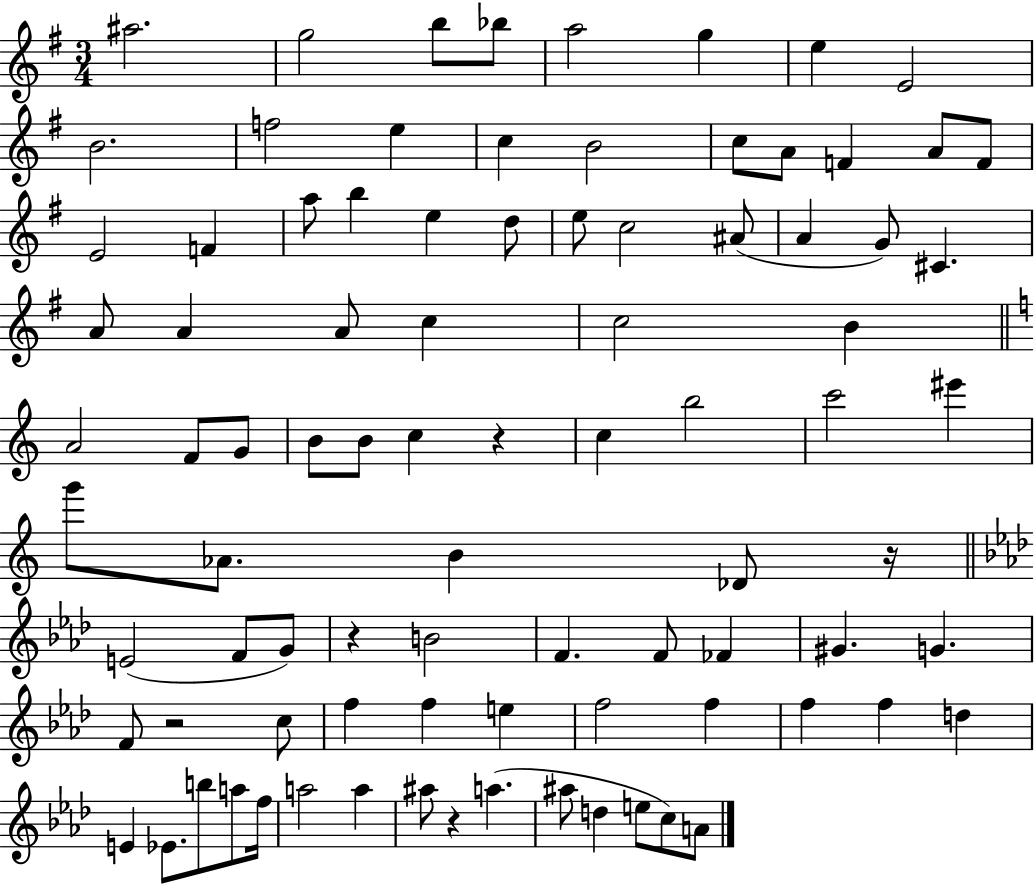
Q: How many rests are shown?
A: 5